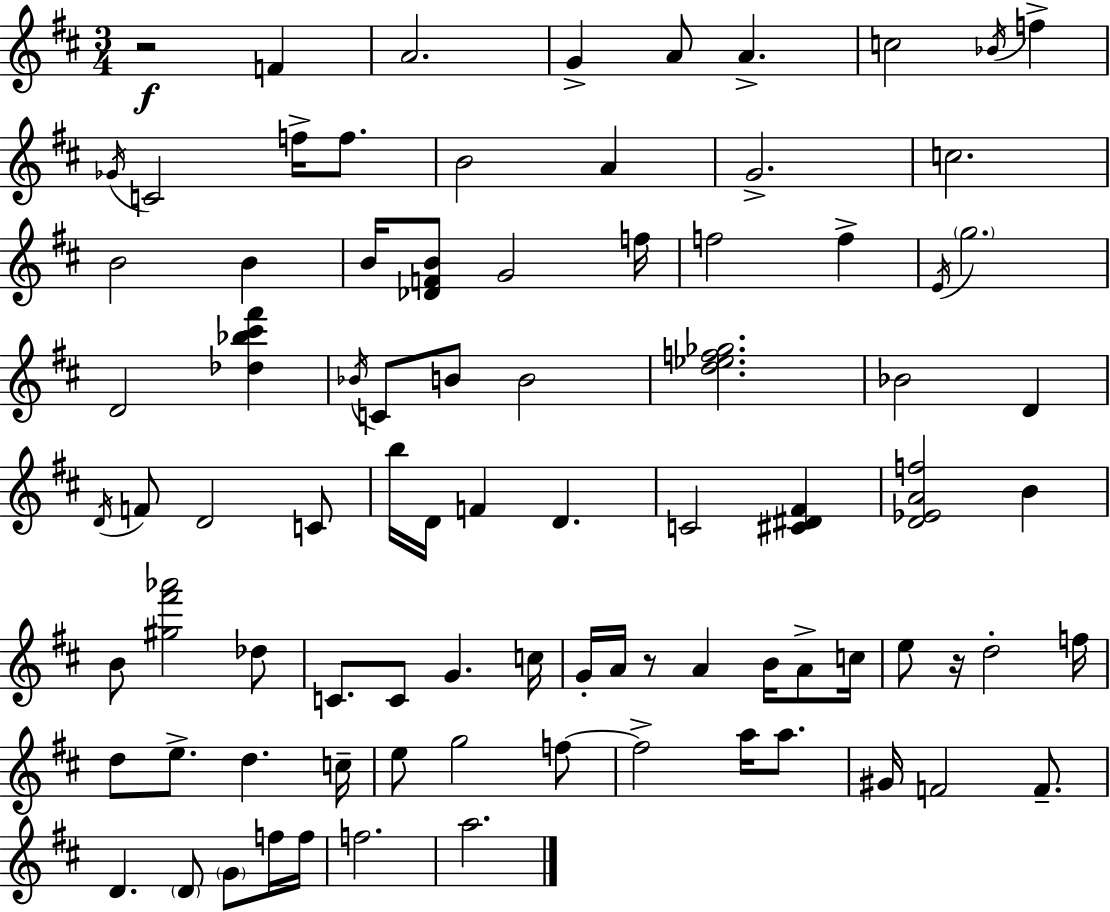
R/h F4/q A4/h. G4/q A4/e A4/q. C5/h {Bb4/s} F5/q {Gb4/s} C4/h F5/s F5/e. B4/h A4/q G4/h. C5/h. B4/h B4/q B4/s [Db4,F4,B4]/e G4/h F5/s F5/h F5/q {E4/s} G5/h. D4/h [Db5,Bb5,C#6,F#6]/q {Bb4/s} C4/e B4/e B4/h [D5,Eb5,F5,Gb5]/h. Bb4/h D4/q {D4/s} F4/e D4/h C4/e B5/s D4/s F4/q D4/q. C4/h [C#4,D#4,F#4]/q [D4,Eb4,A4,F5]/h B4/q B4/e [G#5,F#6,Ab6]/h Db5/e C4/e. C4/e G4/q. C5/s G4/s A4/s R/e A4/q B4/s A4/e C5/s E5/e R/s D5/h F5/s D5/e E5/e. D5/q. C5/s E5/e G5/h F5/e F5/h A5/s A5/e. G#4/s F4/h F4/e. D4/q. D4/e G4/e F5/s F5/s F5/h. A5/h.